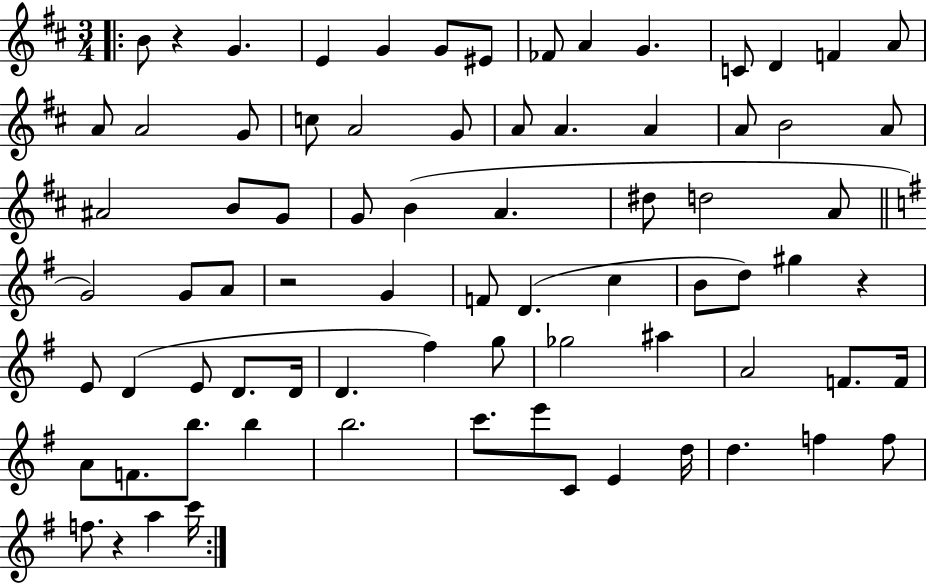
{
  \clef treble
  \numericTimeSignature
  \time 3/4
  \key d \major
  \repeat volta 2 { \bar ".|:" b'8 r4 g'4. | e'4 g'4 g'8 eis'8 | fes'8 a'4 g'4. | c'8 d'4 f'4 a'8 | \break a'8 a'2 g'8 | c''8 a'2 g'8 | a'8 a'4. a'4 | a'8 b'2 a'8 | \break ais'2 b'8 g'8 | g'8 b'4( a'4. | dis''8 d''2 a'8 | \bar "||" \break \key e \minor g'2) g'8 a'8 | r2 g'4 | f'8 d'4.( c''4 | b'8 d''8) gis''4 r4 | \break e'8 d'4( e'8 d'8. d'16 | d'4. fis''4) g''8 | ges''2 ais''4 | a'2 f'8. f'16 | \break a'8 f'8. b''8. b''4 | b''2. | c'''8. e'''8 c'8 e'4 d''16 | d''4. f''4 f''8 | \break f''8. r4 a''4 c'''16 | }
}